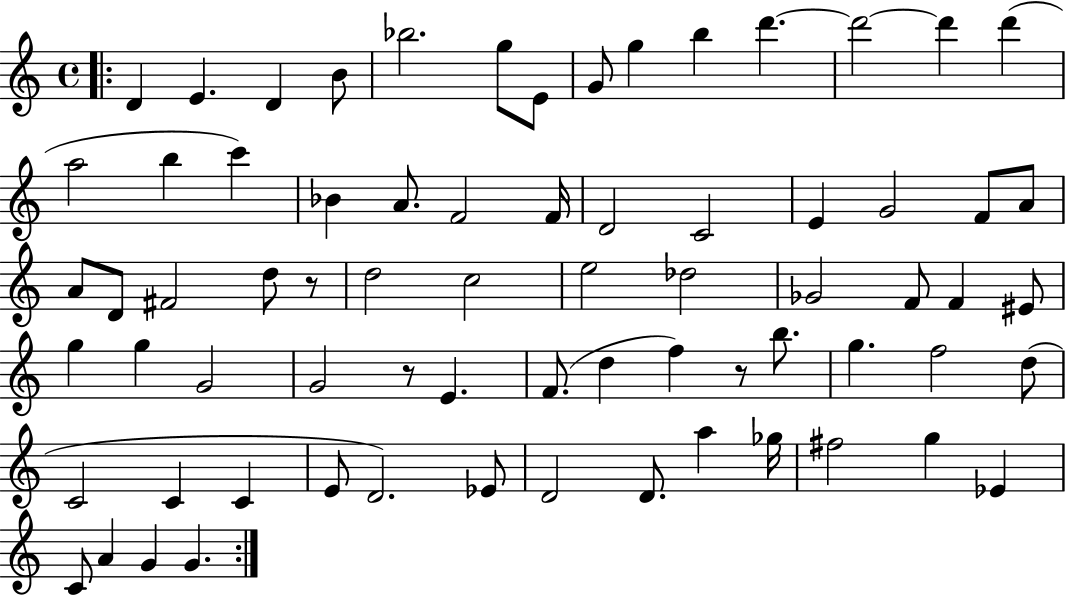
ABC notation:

X:1
T:
M:C
L:1/8
K:C
|: D2 E3 D2 B | _b6 g E | G g2 b2 d'3- | d'4- d'2 (d'2 |
a4 b2 c'2) | _B2 A3/2 F4 F/2 | D4 C4 | E2 G4 F A |
A D ^F4 d z | d4 c4 | e4 _d4 | _G4 F F2 ^E |
g2 g2 G4 | G4 z E3 | (F3/2 d2 f2) z b3/2 | g3 f4 (d |
C4 C2 C2 | E D6) _E | D4 D3/2 a2 _g/2 | ^f4 g2 _E2 |
C A2 G2 G3 :|